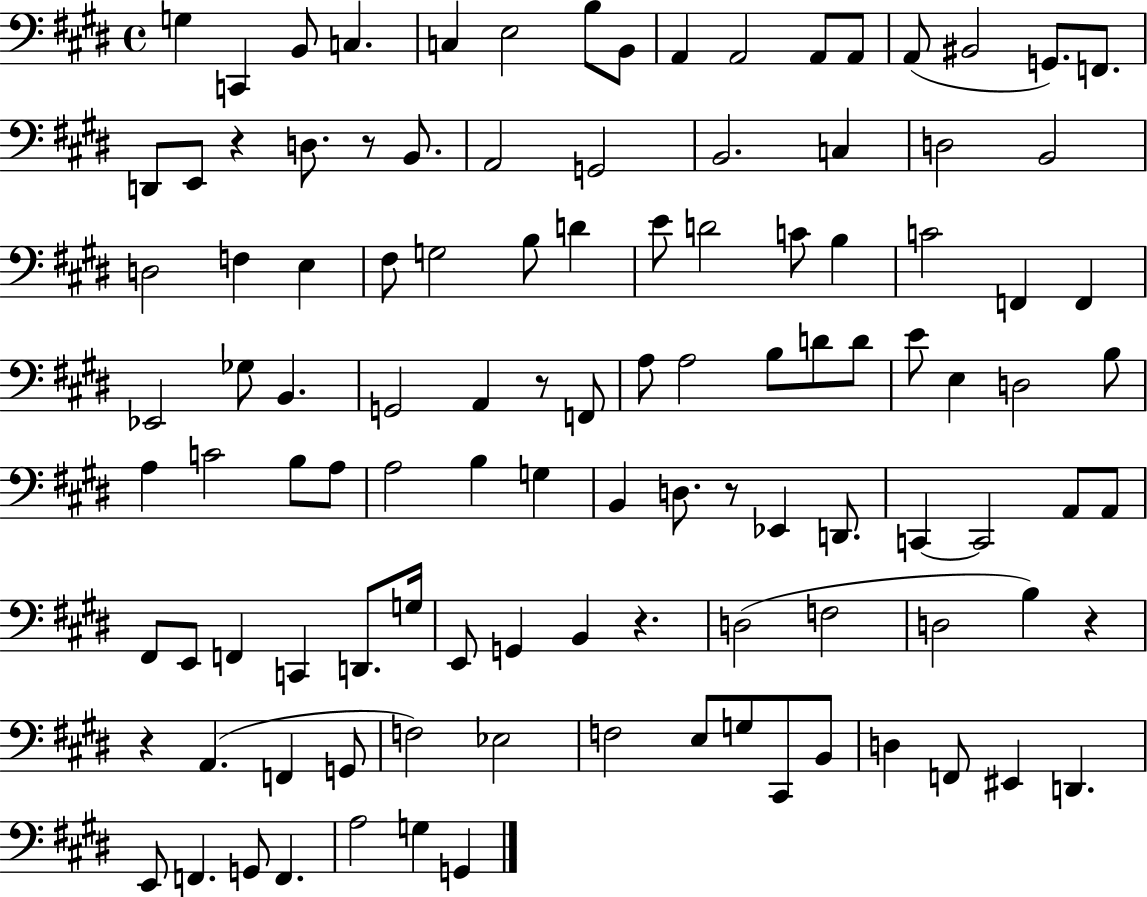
{
  \clef bass
  \time 4/4
  \defaultTimeSignature
  \key e \major
  g4 c,4 b,8 c4. | c4 e2 b8 b,8 | a,4 a,2 a,8 a,8 | a,8( bis,2 g,8.) f,8. | \break d,8 e,8 r4 d8. r8 b,8. | a,2 g,2 | b,2. c4 | d2 b,2 | \break d2 f4 e4 | fis8 g2 b8 d'4 | e'8 d'2 c'8 b4 | c'2 f,4 f,4 | \break ees,2 ges8 b,4. | g,2 a,4 r8 f,8 | a8 a2 b8 d'8 d'8 | e'8 e4 d2 b8 | \break a4 c'2 b8 a8 | a2 b4 g4 | b,4 d8. r8 ees,4 d,8. | c,4~ c,2 a,8 a,8 | \break fis,8 e,8 f,4 c,4 d,8. g16 | e,8 g,4 b,4 r4. | d2( f2 | d2 b4) r4 | \break r4 a,4.( f,4 g,8 | f2) ees2 | f2 e8 g8 cis,8 b,8 | d4 f,8 eis,4 d,4. | \break e,8 f,4. g,8 f,4. | a2 g4 g,4 | \bar "|."
}